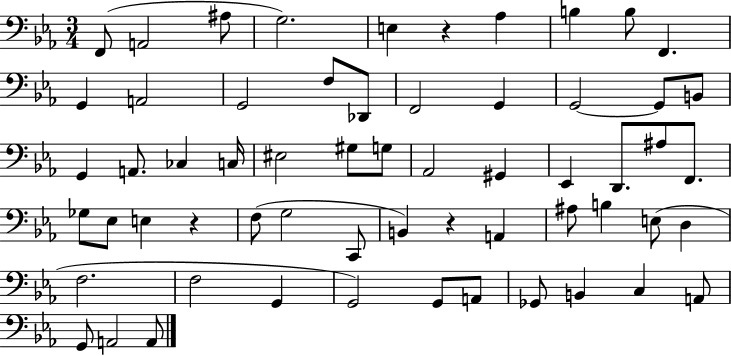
F2/e A2/h A#3/e G3/h. E3/q R/q Ab3/q B3/q B3/e F2/q. G2/q A2/h G2/h F3/e Db2/e F2/h G2/q G2/h G2/e B2/e G2/q A2/e. Cb3/q C3/s E#3/h G#3/e G3/e Ab2/h G#2/q Eb2/q D2/e. A#3/e F2/e. Gb3/e Eb3/e E3/q R/q F3/e G3/h C2/e B2/q R/q A2/q A#3/e B3/q E3/e D3/q F3/h. F3/h G2/q G2/h G2/e A2/e Gb2/e B2/q C3/q A2/e G2/e A2/h A2/e